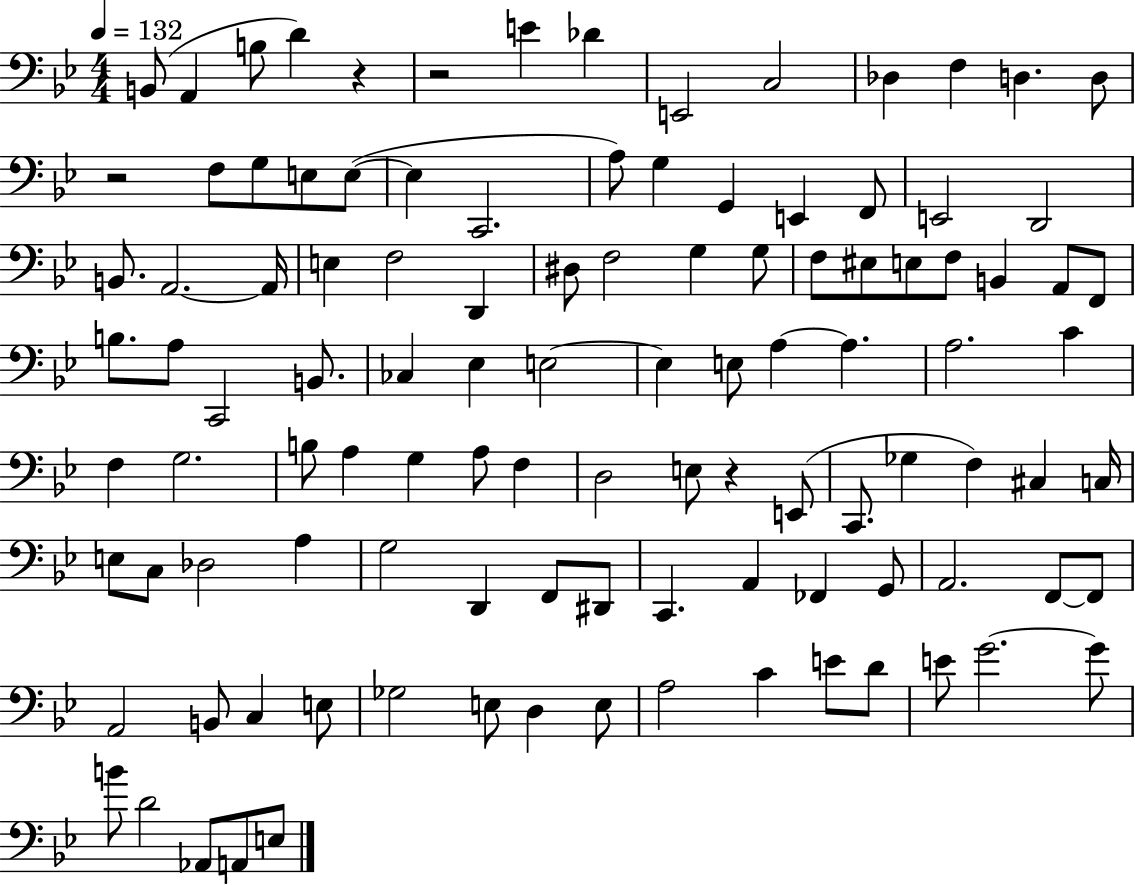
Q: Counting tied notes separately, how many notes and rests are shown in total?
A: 109